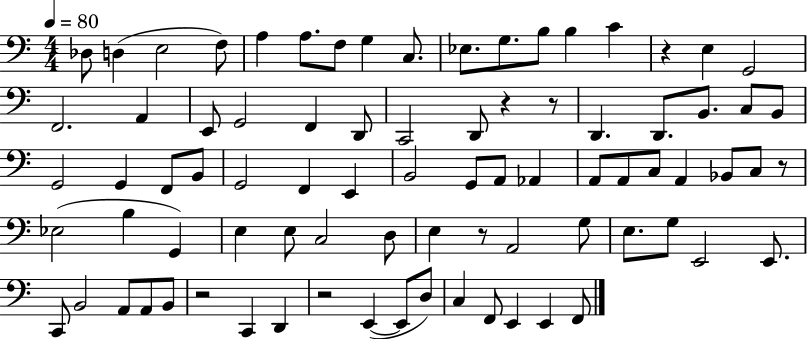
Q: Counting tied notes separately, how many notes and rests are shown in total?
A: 82